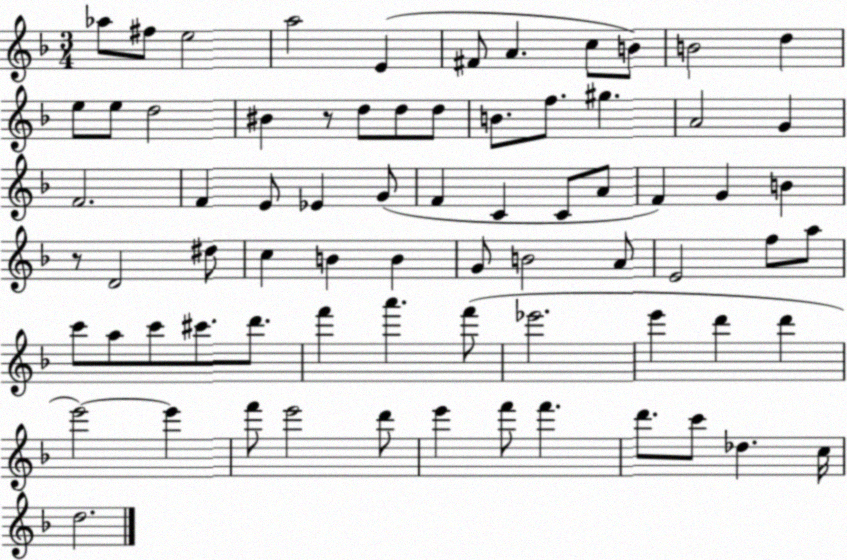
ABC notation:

X:1
T:
M:3/4
L:1/8
K:F
_a ^f e4 | a4 (E2 | ^F A3 c =B) | =B4 d2 |
e e d4 | ^B2 z d d d | =B3/2 f3/2 ^g3 | A4 G2 |
F6 | F2 E _E2 (G | F2 C2 C A | F2) G2 =B2 |
z D4 ^d | c2 =B2 =B2 | G =B4 A | E4 f a |
c' a c' ^c'3/2 d'3/2 | f'2 a'3 (f' | _e'6 | e'2 d'2 d'2 |
e'4-) e'2 | f' e'4 d' | e'2 f' f'3 | d'3/2 c' _d3 c/2 |
d6 |]